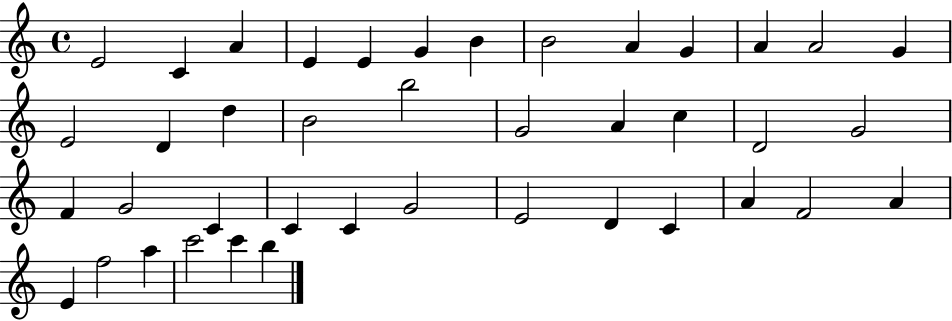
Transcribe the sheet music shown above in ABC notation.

X:1
T:
M:C
L:1/8
K:C
E4 C2 A2 | E2 E2 G2 B2 | B4 A2 G2 | A2 A4 G2 |
E4 D2 d2 | B4 b4 | G4 A2 c2 | D4 G4 |
F2 G4 C2 | C2 C2 G4 | E4 D2 C2 | A2 F4 A2 |
E2 f4 a2 | c'4 c'2 b2 |]